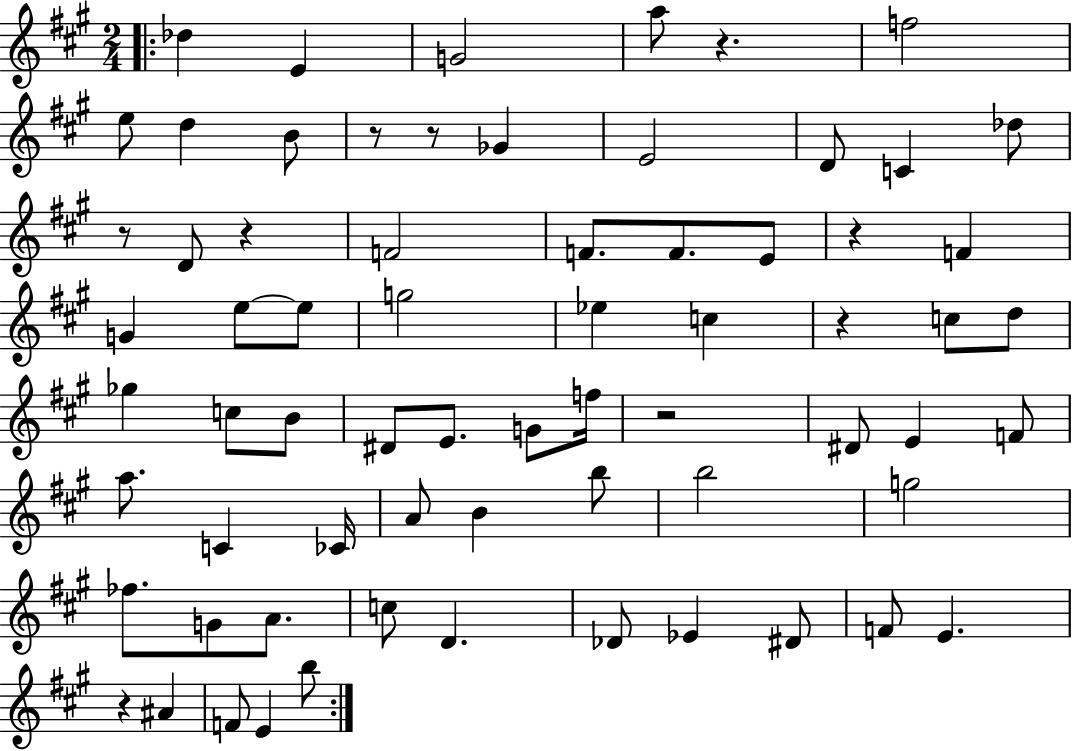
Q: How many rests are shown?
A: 9